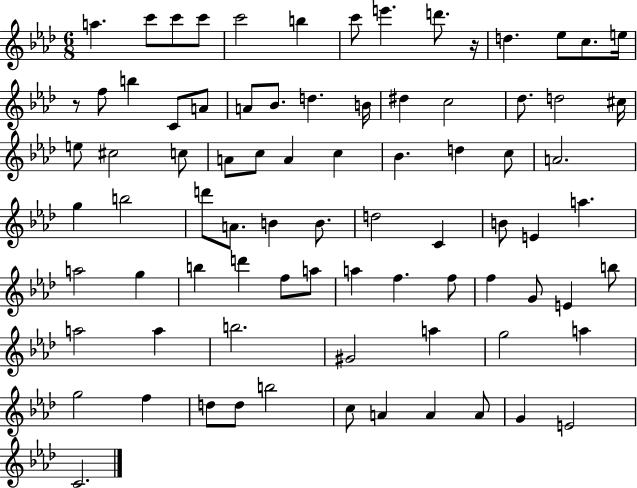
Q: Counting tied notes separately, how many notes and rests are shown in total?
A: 82